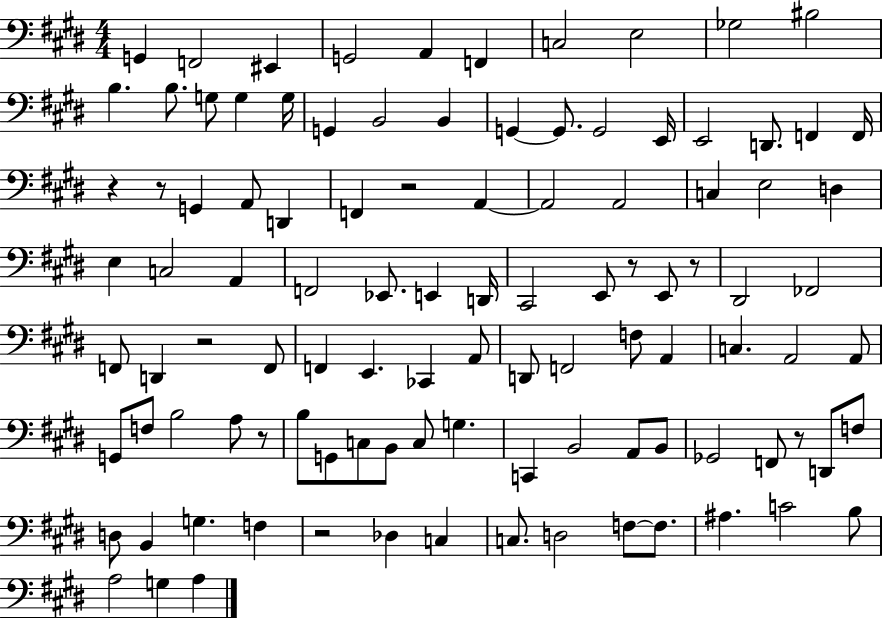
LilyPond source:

{
  \clef bass
  \numericTimeSignature
  \time 4/4
  \key e \major
  g,4 f,2 eis,4 | g,2 a,4 f,4 | c2 e2 | ges2 bis2 | \break b4. b8. g8 g4 g16 | g,4 b,2 b,4 | g,4~ g,8. g,2 e,16 | e,2 d,8. f,4 f,16 | \break r4 r8 g,4 a,8 d,4 | f,4 r2 a,4~ | a,2 a,2 | c4 e2 d4 | \break e4 c2 a,4 | f,2 ees,8. e,4 d,16 | cis,2 e,8 r8 e,8 r8 | dis,2 fes,2 | \break f,8 d,4 r2 f,8 | f,4 e,4. ces,4 a,8 | d,8 f,2 f8 a,4 | c4. a,2 a,8 | \break g,8 f8 b2 a8 r8 | b8 g,8 c8 b,8 c8 g4. | c,4 b,2 a,8 b,8 | ges,2 f,8 r8 d,8 f8 | \break d8 b,4 g4. f4 | r2 des4 c4 | c8. d2 f8~ f8. | ais4. c'2 b8 | \break a2 g4 a4 | \bar "|."
}